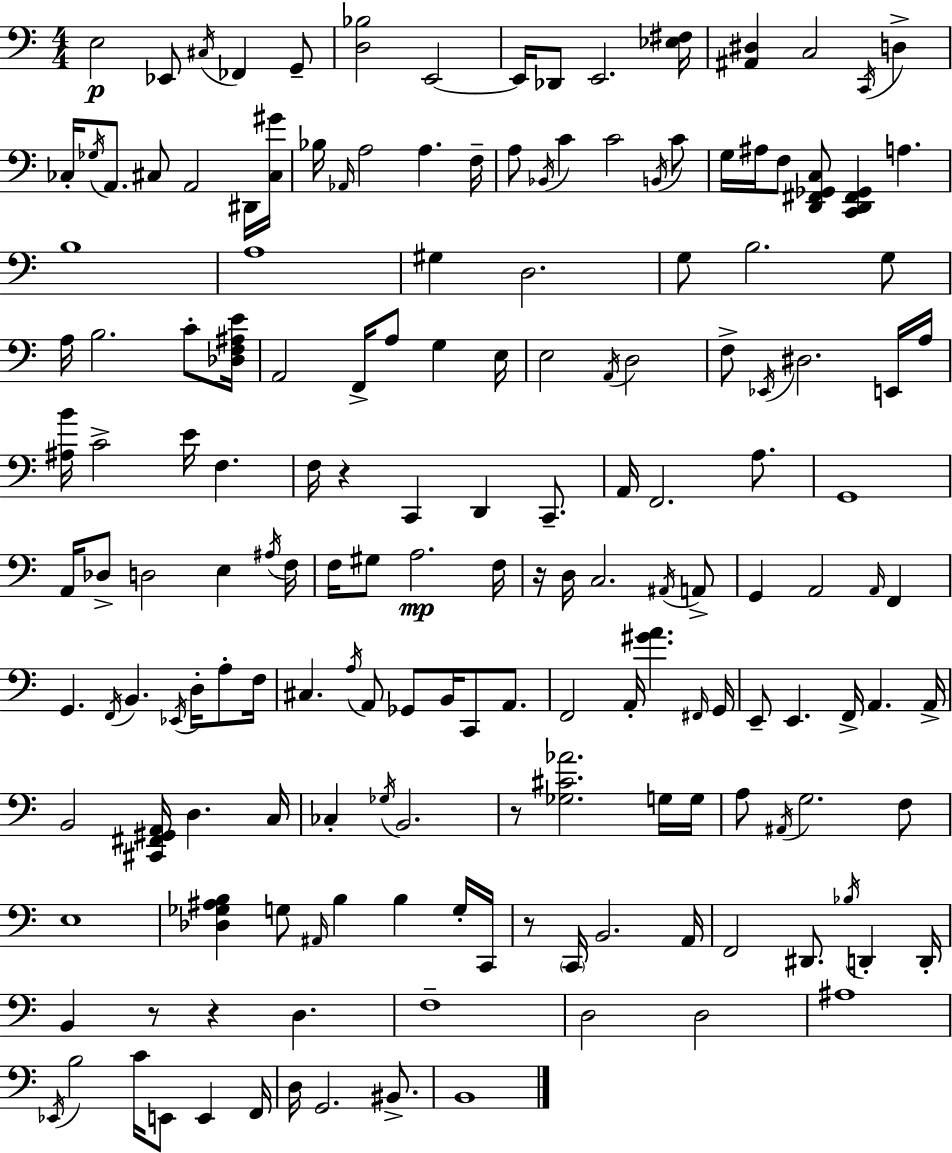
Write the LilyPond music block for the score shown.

{
  \clef bass
  \numericTimeSignature
  \time 4/4
  \key a \minor
  e2\p ees,8 \acciaccatura { cis16 } fes,4 g,8-- | <d bes>2 e,2~ | e,16 des,8 e,2. <ees fis>16 | <ais, dis>4 c2 \acciaccatura { c,16 } d4-> | \break ces16-. \acciaccatura { ges16 } a,8. cis8 a,2 dis,16 <cis gis'>16 | bes16 \grace { aes,16 } a2 a4. f16-- | a8 \acciaccatura { bes,16 } c'4 c'2 \acciaccatura { b,16 } c'8 | g16 ais16 f8 <d, fis, ges, c>8 <c, d, fis, ges,>4 a4. | \break b1 | a1 | gis4 d2. | g8 b2. g8 | \break a16 b2. c'8-. <des f ais e'>16 | a,2 f,16-> a8 g4 e16 | e2 \acciaccatura { a,16 } d2 | f8-> \acciaccatura { ees,16 } dis2. e,16 a16 | \break <ais b'>16 c'2-> e'16 f4. | f16 r4 c,4 d,4 c,8.-- | a,16 f,2. a8. | g,1 | \break a,16 des8-> d2 e4 \acciaccatura { ais16 } f16 | f16 gis8 a2.\mp f16 | r16 d16 c2. \acciaccatura { ais,16 } a,8-> | g,4 a,2 \grace { a,16 } f,4 | \break g,4. \acciaccatura { f,16 } b,4. \acciaccatura { ees,16 } d16-. a8-. f16 | cis4. \acciaccatura { a16 } a,8 ges,8 b,16 c,8 a,8. | f,2 a,16-. <gis' a'>4. \grace { fis,16 } g,16 | e,8-- e,4. f,16-> a,4. a,16-> | \break b,2 <cis, fis, gis, a,>16 d4. c16 | ces4-. \acciaccatura { ges16 } b,2. | r8 <ges cis' aes'>2. g16 g16 | a8 \acciaccatura { ais,16 } g2. f8 | \break e1 | <des ges ais b>4 g8 \grace { ais,16 } b4 b4 g16-. c,16 | r8 \parenthesize c,16 b,2. a,16 | f,2 dis,8. \acciaccatura { bes16 } d,4-. d,16-. | \break b,4 r8 r4 d4. | f1-- | d2 d2 | ais1 | \break \acciaccatura { ees,16 } b2 c'16 e,8 e,4 f,16 | d16 g,2. bis,8.-> | b,1 | \bar "|."
}